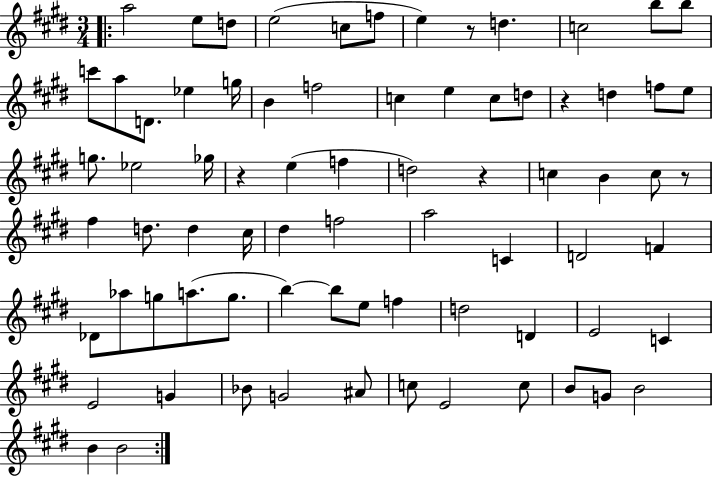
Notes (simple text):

A5/h E5/e D5/e E5/h C5/e F5/e E5/q R/e D5/q. C5/h B5/e B5/e C6/e A5/e D4/e. Eb5/q G5/s B4/q F5/h C5/q E5/q C5/e D5/e R/q D5/q F5/e E5/e G5/e. Eb5/h Gb5/s R/q E5/q F5/q D5/h R/q C5/q B4/q C5/e R/e F#5/q D5/e. D5/q C#5/s D#5/q F5/h A5/h C4/q D4/h F4/q Db4/e Ab5/e G5/e A5/e. G5/e. B5/q B5/e E5/e F5/q D5/h D4/q E4/h C4/q E4/h G4/q Bb4/e G4/h A#4/e C5/e E4/h C5/e B4/e G4/e B4/h B4/q B4/h